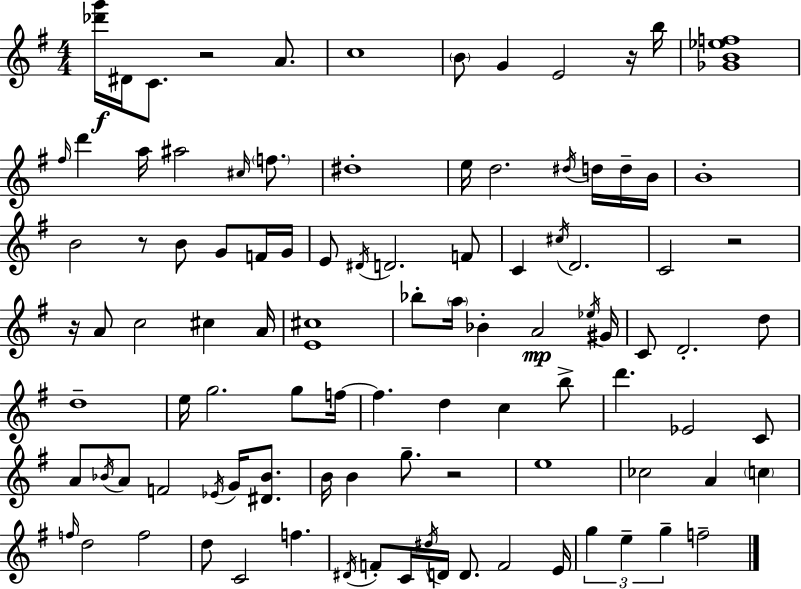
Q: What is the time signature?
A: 4/4